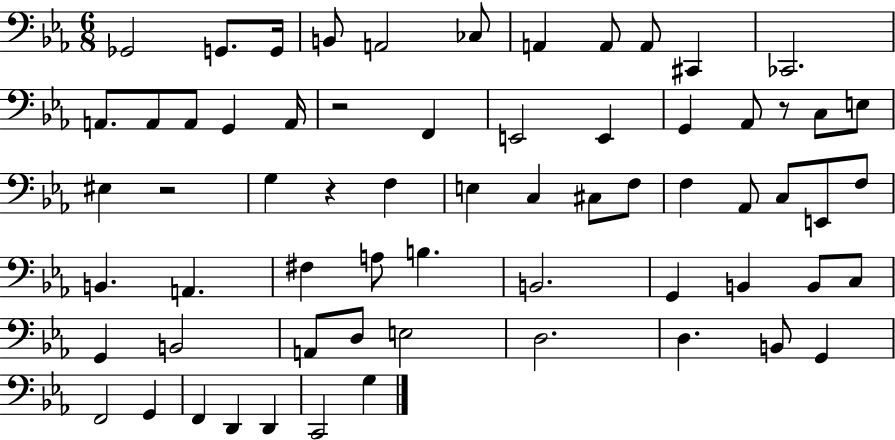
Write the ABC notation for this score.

X:1
T:
M:6/8
L:1/8
K:Eb clef=bass
_G,,4 =G,,3/2 =G,,/2 | =B,, =A,,4 _C, | =A,,2 =A,, =A,, ^C,,2 | _C,,6 |
=A,,3/2 =A,, =A,, G,,2 =A,,/2 | z4 F,,2 | =E,,4 =E,,2 | G,,2 A,, z C, =E, |
^E,2 z4 | G,2 z2 F,2 | =E,2 C,2 ^C, F, | F,2 A,, C, =E,, F, |
=B,,3 =A,,3 | ^F,2 =A, =B,3 | =B,,6 | G,,2 =B,,2 =B,, C, |
G,,2 =B,,4 | =A,, D, =E,4 | D,6 | D,3 =B,, G,,2 |
F,,4 G,,2 | F,,2 D,,2 D,,2 | C,,4 G,2 |]